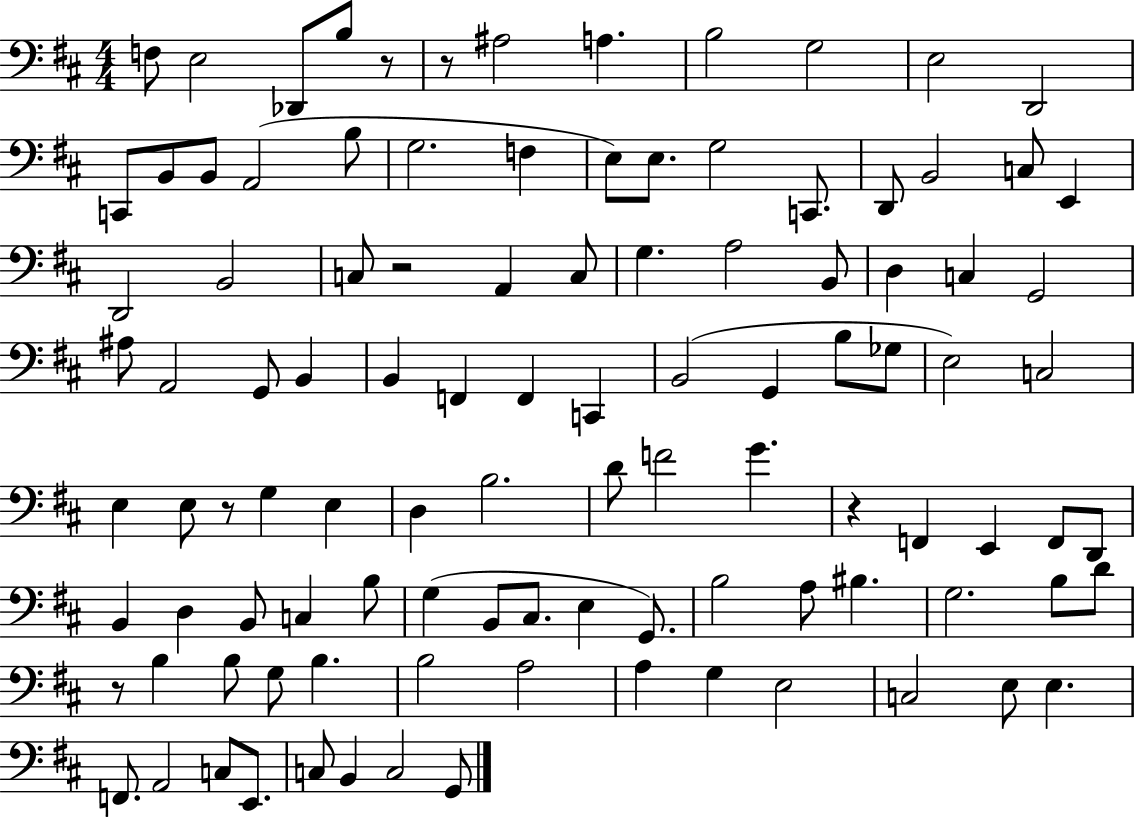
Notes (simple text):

F3/e E3/h Db2/e B3/e R/e R/e A#3/h A3/q. B3/h G3/h E3/h D2/h C2/e B2/e B2/e A2/h B3/e G3/h. F3/q E3/e E3/e. G3/h C2/e. D2/e B2/h C3/e E2/q D2/h B2/h C3/e R/h A2/q C3/e G3/q. A3/h B2/e D3/q C3/q G2/h A#3/e A2/h G2/e B2/q B2/q F2/q F2/q C2/q B2/h G2/q B3/e Gb3/e E3/h C3/h E3/q E3/e R/e G3/q E3/q D3/q B3/h. D4/e F4/h G4/q. R/q F2/q E2/q F2/e D2/e B2/q D3/q B2/e C3/q B3/e G3/q B2/e C#3/e. E3/q G2/e. B3/h A3/e B#3/q. G3/h. B3/e D4/e R/e B3/q B3/e G3/e B3/q. B3/h A3/h A3/q G3/q E3/h C3/h E3/e E3/q. F2/e. A2/h C3/e E2/e. C3/e B2/q C3/h G2/e